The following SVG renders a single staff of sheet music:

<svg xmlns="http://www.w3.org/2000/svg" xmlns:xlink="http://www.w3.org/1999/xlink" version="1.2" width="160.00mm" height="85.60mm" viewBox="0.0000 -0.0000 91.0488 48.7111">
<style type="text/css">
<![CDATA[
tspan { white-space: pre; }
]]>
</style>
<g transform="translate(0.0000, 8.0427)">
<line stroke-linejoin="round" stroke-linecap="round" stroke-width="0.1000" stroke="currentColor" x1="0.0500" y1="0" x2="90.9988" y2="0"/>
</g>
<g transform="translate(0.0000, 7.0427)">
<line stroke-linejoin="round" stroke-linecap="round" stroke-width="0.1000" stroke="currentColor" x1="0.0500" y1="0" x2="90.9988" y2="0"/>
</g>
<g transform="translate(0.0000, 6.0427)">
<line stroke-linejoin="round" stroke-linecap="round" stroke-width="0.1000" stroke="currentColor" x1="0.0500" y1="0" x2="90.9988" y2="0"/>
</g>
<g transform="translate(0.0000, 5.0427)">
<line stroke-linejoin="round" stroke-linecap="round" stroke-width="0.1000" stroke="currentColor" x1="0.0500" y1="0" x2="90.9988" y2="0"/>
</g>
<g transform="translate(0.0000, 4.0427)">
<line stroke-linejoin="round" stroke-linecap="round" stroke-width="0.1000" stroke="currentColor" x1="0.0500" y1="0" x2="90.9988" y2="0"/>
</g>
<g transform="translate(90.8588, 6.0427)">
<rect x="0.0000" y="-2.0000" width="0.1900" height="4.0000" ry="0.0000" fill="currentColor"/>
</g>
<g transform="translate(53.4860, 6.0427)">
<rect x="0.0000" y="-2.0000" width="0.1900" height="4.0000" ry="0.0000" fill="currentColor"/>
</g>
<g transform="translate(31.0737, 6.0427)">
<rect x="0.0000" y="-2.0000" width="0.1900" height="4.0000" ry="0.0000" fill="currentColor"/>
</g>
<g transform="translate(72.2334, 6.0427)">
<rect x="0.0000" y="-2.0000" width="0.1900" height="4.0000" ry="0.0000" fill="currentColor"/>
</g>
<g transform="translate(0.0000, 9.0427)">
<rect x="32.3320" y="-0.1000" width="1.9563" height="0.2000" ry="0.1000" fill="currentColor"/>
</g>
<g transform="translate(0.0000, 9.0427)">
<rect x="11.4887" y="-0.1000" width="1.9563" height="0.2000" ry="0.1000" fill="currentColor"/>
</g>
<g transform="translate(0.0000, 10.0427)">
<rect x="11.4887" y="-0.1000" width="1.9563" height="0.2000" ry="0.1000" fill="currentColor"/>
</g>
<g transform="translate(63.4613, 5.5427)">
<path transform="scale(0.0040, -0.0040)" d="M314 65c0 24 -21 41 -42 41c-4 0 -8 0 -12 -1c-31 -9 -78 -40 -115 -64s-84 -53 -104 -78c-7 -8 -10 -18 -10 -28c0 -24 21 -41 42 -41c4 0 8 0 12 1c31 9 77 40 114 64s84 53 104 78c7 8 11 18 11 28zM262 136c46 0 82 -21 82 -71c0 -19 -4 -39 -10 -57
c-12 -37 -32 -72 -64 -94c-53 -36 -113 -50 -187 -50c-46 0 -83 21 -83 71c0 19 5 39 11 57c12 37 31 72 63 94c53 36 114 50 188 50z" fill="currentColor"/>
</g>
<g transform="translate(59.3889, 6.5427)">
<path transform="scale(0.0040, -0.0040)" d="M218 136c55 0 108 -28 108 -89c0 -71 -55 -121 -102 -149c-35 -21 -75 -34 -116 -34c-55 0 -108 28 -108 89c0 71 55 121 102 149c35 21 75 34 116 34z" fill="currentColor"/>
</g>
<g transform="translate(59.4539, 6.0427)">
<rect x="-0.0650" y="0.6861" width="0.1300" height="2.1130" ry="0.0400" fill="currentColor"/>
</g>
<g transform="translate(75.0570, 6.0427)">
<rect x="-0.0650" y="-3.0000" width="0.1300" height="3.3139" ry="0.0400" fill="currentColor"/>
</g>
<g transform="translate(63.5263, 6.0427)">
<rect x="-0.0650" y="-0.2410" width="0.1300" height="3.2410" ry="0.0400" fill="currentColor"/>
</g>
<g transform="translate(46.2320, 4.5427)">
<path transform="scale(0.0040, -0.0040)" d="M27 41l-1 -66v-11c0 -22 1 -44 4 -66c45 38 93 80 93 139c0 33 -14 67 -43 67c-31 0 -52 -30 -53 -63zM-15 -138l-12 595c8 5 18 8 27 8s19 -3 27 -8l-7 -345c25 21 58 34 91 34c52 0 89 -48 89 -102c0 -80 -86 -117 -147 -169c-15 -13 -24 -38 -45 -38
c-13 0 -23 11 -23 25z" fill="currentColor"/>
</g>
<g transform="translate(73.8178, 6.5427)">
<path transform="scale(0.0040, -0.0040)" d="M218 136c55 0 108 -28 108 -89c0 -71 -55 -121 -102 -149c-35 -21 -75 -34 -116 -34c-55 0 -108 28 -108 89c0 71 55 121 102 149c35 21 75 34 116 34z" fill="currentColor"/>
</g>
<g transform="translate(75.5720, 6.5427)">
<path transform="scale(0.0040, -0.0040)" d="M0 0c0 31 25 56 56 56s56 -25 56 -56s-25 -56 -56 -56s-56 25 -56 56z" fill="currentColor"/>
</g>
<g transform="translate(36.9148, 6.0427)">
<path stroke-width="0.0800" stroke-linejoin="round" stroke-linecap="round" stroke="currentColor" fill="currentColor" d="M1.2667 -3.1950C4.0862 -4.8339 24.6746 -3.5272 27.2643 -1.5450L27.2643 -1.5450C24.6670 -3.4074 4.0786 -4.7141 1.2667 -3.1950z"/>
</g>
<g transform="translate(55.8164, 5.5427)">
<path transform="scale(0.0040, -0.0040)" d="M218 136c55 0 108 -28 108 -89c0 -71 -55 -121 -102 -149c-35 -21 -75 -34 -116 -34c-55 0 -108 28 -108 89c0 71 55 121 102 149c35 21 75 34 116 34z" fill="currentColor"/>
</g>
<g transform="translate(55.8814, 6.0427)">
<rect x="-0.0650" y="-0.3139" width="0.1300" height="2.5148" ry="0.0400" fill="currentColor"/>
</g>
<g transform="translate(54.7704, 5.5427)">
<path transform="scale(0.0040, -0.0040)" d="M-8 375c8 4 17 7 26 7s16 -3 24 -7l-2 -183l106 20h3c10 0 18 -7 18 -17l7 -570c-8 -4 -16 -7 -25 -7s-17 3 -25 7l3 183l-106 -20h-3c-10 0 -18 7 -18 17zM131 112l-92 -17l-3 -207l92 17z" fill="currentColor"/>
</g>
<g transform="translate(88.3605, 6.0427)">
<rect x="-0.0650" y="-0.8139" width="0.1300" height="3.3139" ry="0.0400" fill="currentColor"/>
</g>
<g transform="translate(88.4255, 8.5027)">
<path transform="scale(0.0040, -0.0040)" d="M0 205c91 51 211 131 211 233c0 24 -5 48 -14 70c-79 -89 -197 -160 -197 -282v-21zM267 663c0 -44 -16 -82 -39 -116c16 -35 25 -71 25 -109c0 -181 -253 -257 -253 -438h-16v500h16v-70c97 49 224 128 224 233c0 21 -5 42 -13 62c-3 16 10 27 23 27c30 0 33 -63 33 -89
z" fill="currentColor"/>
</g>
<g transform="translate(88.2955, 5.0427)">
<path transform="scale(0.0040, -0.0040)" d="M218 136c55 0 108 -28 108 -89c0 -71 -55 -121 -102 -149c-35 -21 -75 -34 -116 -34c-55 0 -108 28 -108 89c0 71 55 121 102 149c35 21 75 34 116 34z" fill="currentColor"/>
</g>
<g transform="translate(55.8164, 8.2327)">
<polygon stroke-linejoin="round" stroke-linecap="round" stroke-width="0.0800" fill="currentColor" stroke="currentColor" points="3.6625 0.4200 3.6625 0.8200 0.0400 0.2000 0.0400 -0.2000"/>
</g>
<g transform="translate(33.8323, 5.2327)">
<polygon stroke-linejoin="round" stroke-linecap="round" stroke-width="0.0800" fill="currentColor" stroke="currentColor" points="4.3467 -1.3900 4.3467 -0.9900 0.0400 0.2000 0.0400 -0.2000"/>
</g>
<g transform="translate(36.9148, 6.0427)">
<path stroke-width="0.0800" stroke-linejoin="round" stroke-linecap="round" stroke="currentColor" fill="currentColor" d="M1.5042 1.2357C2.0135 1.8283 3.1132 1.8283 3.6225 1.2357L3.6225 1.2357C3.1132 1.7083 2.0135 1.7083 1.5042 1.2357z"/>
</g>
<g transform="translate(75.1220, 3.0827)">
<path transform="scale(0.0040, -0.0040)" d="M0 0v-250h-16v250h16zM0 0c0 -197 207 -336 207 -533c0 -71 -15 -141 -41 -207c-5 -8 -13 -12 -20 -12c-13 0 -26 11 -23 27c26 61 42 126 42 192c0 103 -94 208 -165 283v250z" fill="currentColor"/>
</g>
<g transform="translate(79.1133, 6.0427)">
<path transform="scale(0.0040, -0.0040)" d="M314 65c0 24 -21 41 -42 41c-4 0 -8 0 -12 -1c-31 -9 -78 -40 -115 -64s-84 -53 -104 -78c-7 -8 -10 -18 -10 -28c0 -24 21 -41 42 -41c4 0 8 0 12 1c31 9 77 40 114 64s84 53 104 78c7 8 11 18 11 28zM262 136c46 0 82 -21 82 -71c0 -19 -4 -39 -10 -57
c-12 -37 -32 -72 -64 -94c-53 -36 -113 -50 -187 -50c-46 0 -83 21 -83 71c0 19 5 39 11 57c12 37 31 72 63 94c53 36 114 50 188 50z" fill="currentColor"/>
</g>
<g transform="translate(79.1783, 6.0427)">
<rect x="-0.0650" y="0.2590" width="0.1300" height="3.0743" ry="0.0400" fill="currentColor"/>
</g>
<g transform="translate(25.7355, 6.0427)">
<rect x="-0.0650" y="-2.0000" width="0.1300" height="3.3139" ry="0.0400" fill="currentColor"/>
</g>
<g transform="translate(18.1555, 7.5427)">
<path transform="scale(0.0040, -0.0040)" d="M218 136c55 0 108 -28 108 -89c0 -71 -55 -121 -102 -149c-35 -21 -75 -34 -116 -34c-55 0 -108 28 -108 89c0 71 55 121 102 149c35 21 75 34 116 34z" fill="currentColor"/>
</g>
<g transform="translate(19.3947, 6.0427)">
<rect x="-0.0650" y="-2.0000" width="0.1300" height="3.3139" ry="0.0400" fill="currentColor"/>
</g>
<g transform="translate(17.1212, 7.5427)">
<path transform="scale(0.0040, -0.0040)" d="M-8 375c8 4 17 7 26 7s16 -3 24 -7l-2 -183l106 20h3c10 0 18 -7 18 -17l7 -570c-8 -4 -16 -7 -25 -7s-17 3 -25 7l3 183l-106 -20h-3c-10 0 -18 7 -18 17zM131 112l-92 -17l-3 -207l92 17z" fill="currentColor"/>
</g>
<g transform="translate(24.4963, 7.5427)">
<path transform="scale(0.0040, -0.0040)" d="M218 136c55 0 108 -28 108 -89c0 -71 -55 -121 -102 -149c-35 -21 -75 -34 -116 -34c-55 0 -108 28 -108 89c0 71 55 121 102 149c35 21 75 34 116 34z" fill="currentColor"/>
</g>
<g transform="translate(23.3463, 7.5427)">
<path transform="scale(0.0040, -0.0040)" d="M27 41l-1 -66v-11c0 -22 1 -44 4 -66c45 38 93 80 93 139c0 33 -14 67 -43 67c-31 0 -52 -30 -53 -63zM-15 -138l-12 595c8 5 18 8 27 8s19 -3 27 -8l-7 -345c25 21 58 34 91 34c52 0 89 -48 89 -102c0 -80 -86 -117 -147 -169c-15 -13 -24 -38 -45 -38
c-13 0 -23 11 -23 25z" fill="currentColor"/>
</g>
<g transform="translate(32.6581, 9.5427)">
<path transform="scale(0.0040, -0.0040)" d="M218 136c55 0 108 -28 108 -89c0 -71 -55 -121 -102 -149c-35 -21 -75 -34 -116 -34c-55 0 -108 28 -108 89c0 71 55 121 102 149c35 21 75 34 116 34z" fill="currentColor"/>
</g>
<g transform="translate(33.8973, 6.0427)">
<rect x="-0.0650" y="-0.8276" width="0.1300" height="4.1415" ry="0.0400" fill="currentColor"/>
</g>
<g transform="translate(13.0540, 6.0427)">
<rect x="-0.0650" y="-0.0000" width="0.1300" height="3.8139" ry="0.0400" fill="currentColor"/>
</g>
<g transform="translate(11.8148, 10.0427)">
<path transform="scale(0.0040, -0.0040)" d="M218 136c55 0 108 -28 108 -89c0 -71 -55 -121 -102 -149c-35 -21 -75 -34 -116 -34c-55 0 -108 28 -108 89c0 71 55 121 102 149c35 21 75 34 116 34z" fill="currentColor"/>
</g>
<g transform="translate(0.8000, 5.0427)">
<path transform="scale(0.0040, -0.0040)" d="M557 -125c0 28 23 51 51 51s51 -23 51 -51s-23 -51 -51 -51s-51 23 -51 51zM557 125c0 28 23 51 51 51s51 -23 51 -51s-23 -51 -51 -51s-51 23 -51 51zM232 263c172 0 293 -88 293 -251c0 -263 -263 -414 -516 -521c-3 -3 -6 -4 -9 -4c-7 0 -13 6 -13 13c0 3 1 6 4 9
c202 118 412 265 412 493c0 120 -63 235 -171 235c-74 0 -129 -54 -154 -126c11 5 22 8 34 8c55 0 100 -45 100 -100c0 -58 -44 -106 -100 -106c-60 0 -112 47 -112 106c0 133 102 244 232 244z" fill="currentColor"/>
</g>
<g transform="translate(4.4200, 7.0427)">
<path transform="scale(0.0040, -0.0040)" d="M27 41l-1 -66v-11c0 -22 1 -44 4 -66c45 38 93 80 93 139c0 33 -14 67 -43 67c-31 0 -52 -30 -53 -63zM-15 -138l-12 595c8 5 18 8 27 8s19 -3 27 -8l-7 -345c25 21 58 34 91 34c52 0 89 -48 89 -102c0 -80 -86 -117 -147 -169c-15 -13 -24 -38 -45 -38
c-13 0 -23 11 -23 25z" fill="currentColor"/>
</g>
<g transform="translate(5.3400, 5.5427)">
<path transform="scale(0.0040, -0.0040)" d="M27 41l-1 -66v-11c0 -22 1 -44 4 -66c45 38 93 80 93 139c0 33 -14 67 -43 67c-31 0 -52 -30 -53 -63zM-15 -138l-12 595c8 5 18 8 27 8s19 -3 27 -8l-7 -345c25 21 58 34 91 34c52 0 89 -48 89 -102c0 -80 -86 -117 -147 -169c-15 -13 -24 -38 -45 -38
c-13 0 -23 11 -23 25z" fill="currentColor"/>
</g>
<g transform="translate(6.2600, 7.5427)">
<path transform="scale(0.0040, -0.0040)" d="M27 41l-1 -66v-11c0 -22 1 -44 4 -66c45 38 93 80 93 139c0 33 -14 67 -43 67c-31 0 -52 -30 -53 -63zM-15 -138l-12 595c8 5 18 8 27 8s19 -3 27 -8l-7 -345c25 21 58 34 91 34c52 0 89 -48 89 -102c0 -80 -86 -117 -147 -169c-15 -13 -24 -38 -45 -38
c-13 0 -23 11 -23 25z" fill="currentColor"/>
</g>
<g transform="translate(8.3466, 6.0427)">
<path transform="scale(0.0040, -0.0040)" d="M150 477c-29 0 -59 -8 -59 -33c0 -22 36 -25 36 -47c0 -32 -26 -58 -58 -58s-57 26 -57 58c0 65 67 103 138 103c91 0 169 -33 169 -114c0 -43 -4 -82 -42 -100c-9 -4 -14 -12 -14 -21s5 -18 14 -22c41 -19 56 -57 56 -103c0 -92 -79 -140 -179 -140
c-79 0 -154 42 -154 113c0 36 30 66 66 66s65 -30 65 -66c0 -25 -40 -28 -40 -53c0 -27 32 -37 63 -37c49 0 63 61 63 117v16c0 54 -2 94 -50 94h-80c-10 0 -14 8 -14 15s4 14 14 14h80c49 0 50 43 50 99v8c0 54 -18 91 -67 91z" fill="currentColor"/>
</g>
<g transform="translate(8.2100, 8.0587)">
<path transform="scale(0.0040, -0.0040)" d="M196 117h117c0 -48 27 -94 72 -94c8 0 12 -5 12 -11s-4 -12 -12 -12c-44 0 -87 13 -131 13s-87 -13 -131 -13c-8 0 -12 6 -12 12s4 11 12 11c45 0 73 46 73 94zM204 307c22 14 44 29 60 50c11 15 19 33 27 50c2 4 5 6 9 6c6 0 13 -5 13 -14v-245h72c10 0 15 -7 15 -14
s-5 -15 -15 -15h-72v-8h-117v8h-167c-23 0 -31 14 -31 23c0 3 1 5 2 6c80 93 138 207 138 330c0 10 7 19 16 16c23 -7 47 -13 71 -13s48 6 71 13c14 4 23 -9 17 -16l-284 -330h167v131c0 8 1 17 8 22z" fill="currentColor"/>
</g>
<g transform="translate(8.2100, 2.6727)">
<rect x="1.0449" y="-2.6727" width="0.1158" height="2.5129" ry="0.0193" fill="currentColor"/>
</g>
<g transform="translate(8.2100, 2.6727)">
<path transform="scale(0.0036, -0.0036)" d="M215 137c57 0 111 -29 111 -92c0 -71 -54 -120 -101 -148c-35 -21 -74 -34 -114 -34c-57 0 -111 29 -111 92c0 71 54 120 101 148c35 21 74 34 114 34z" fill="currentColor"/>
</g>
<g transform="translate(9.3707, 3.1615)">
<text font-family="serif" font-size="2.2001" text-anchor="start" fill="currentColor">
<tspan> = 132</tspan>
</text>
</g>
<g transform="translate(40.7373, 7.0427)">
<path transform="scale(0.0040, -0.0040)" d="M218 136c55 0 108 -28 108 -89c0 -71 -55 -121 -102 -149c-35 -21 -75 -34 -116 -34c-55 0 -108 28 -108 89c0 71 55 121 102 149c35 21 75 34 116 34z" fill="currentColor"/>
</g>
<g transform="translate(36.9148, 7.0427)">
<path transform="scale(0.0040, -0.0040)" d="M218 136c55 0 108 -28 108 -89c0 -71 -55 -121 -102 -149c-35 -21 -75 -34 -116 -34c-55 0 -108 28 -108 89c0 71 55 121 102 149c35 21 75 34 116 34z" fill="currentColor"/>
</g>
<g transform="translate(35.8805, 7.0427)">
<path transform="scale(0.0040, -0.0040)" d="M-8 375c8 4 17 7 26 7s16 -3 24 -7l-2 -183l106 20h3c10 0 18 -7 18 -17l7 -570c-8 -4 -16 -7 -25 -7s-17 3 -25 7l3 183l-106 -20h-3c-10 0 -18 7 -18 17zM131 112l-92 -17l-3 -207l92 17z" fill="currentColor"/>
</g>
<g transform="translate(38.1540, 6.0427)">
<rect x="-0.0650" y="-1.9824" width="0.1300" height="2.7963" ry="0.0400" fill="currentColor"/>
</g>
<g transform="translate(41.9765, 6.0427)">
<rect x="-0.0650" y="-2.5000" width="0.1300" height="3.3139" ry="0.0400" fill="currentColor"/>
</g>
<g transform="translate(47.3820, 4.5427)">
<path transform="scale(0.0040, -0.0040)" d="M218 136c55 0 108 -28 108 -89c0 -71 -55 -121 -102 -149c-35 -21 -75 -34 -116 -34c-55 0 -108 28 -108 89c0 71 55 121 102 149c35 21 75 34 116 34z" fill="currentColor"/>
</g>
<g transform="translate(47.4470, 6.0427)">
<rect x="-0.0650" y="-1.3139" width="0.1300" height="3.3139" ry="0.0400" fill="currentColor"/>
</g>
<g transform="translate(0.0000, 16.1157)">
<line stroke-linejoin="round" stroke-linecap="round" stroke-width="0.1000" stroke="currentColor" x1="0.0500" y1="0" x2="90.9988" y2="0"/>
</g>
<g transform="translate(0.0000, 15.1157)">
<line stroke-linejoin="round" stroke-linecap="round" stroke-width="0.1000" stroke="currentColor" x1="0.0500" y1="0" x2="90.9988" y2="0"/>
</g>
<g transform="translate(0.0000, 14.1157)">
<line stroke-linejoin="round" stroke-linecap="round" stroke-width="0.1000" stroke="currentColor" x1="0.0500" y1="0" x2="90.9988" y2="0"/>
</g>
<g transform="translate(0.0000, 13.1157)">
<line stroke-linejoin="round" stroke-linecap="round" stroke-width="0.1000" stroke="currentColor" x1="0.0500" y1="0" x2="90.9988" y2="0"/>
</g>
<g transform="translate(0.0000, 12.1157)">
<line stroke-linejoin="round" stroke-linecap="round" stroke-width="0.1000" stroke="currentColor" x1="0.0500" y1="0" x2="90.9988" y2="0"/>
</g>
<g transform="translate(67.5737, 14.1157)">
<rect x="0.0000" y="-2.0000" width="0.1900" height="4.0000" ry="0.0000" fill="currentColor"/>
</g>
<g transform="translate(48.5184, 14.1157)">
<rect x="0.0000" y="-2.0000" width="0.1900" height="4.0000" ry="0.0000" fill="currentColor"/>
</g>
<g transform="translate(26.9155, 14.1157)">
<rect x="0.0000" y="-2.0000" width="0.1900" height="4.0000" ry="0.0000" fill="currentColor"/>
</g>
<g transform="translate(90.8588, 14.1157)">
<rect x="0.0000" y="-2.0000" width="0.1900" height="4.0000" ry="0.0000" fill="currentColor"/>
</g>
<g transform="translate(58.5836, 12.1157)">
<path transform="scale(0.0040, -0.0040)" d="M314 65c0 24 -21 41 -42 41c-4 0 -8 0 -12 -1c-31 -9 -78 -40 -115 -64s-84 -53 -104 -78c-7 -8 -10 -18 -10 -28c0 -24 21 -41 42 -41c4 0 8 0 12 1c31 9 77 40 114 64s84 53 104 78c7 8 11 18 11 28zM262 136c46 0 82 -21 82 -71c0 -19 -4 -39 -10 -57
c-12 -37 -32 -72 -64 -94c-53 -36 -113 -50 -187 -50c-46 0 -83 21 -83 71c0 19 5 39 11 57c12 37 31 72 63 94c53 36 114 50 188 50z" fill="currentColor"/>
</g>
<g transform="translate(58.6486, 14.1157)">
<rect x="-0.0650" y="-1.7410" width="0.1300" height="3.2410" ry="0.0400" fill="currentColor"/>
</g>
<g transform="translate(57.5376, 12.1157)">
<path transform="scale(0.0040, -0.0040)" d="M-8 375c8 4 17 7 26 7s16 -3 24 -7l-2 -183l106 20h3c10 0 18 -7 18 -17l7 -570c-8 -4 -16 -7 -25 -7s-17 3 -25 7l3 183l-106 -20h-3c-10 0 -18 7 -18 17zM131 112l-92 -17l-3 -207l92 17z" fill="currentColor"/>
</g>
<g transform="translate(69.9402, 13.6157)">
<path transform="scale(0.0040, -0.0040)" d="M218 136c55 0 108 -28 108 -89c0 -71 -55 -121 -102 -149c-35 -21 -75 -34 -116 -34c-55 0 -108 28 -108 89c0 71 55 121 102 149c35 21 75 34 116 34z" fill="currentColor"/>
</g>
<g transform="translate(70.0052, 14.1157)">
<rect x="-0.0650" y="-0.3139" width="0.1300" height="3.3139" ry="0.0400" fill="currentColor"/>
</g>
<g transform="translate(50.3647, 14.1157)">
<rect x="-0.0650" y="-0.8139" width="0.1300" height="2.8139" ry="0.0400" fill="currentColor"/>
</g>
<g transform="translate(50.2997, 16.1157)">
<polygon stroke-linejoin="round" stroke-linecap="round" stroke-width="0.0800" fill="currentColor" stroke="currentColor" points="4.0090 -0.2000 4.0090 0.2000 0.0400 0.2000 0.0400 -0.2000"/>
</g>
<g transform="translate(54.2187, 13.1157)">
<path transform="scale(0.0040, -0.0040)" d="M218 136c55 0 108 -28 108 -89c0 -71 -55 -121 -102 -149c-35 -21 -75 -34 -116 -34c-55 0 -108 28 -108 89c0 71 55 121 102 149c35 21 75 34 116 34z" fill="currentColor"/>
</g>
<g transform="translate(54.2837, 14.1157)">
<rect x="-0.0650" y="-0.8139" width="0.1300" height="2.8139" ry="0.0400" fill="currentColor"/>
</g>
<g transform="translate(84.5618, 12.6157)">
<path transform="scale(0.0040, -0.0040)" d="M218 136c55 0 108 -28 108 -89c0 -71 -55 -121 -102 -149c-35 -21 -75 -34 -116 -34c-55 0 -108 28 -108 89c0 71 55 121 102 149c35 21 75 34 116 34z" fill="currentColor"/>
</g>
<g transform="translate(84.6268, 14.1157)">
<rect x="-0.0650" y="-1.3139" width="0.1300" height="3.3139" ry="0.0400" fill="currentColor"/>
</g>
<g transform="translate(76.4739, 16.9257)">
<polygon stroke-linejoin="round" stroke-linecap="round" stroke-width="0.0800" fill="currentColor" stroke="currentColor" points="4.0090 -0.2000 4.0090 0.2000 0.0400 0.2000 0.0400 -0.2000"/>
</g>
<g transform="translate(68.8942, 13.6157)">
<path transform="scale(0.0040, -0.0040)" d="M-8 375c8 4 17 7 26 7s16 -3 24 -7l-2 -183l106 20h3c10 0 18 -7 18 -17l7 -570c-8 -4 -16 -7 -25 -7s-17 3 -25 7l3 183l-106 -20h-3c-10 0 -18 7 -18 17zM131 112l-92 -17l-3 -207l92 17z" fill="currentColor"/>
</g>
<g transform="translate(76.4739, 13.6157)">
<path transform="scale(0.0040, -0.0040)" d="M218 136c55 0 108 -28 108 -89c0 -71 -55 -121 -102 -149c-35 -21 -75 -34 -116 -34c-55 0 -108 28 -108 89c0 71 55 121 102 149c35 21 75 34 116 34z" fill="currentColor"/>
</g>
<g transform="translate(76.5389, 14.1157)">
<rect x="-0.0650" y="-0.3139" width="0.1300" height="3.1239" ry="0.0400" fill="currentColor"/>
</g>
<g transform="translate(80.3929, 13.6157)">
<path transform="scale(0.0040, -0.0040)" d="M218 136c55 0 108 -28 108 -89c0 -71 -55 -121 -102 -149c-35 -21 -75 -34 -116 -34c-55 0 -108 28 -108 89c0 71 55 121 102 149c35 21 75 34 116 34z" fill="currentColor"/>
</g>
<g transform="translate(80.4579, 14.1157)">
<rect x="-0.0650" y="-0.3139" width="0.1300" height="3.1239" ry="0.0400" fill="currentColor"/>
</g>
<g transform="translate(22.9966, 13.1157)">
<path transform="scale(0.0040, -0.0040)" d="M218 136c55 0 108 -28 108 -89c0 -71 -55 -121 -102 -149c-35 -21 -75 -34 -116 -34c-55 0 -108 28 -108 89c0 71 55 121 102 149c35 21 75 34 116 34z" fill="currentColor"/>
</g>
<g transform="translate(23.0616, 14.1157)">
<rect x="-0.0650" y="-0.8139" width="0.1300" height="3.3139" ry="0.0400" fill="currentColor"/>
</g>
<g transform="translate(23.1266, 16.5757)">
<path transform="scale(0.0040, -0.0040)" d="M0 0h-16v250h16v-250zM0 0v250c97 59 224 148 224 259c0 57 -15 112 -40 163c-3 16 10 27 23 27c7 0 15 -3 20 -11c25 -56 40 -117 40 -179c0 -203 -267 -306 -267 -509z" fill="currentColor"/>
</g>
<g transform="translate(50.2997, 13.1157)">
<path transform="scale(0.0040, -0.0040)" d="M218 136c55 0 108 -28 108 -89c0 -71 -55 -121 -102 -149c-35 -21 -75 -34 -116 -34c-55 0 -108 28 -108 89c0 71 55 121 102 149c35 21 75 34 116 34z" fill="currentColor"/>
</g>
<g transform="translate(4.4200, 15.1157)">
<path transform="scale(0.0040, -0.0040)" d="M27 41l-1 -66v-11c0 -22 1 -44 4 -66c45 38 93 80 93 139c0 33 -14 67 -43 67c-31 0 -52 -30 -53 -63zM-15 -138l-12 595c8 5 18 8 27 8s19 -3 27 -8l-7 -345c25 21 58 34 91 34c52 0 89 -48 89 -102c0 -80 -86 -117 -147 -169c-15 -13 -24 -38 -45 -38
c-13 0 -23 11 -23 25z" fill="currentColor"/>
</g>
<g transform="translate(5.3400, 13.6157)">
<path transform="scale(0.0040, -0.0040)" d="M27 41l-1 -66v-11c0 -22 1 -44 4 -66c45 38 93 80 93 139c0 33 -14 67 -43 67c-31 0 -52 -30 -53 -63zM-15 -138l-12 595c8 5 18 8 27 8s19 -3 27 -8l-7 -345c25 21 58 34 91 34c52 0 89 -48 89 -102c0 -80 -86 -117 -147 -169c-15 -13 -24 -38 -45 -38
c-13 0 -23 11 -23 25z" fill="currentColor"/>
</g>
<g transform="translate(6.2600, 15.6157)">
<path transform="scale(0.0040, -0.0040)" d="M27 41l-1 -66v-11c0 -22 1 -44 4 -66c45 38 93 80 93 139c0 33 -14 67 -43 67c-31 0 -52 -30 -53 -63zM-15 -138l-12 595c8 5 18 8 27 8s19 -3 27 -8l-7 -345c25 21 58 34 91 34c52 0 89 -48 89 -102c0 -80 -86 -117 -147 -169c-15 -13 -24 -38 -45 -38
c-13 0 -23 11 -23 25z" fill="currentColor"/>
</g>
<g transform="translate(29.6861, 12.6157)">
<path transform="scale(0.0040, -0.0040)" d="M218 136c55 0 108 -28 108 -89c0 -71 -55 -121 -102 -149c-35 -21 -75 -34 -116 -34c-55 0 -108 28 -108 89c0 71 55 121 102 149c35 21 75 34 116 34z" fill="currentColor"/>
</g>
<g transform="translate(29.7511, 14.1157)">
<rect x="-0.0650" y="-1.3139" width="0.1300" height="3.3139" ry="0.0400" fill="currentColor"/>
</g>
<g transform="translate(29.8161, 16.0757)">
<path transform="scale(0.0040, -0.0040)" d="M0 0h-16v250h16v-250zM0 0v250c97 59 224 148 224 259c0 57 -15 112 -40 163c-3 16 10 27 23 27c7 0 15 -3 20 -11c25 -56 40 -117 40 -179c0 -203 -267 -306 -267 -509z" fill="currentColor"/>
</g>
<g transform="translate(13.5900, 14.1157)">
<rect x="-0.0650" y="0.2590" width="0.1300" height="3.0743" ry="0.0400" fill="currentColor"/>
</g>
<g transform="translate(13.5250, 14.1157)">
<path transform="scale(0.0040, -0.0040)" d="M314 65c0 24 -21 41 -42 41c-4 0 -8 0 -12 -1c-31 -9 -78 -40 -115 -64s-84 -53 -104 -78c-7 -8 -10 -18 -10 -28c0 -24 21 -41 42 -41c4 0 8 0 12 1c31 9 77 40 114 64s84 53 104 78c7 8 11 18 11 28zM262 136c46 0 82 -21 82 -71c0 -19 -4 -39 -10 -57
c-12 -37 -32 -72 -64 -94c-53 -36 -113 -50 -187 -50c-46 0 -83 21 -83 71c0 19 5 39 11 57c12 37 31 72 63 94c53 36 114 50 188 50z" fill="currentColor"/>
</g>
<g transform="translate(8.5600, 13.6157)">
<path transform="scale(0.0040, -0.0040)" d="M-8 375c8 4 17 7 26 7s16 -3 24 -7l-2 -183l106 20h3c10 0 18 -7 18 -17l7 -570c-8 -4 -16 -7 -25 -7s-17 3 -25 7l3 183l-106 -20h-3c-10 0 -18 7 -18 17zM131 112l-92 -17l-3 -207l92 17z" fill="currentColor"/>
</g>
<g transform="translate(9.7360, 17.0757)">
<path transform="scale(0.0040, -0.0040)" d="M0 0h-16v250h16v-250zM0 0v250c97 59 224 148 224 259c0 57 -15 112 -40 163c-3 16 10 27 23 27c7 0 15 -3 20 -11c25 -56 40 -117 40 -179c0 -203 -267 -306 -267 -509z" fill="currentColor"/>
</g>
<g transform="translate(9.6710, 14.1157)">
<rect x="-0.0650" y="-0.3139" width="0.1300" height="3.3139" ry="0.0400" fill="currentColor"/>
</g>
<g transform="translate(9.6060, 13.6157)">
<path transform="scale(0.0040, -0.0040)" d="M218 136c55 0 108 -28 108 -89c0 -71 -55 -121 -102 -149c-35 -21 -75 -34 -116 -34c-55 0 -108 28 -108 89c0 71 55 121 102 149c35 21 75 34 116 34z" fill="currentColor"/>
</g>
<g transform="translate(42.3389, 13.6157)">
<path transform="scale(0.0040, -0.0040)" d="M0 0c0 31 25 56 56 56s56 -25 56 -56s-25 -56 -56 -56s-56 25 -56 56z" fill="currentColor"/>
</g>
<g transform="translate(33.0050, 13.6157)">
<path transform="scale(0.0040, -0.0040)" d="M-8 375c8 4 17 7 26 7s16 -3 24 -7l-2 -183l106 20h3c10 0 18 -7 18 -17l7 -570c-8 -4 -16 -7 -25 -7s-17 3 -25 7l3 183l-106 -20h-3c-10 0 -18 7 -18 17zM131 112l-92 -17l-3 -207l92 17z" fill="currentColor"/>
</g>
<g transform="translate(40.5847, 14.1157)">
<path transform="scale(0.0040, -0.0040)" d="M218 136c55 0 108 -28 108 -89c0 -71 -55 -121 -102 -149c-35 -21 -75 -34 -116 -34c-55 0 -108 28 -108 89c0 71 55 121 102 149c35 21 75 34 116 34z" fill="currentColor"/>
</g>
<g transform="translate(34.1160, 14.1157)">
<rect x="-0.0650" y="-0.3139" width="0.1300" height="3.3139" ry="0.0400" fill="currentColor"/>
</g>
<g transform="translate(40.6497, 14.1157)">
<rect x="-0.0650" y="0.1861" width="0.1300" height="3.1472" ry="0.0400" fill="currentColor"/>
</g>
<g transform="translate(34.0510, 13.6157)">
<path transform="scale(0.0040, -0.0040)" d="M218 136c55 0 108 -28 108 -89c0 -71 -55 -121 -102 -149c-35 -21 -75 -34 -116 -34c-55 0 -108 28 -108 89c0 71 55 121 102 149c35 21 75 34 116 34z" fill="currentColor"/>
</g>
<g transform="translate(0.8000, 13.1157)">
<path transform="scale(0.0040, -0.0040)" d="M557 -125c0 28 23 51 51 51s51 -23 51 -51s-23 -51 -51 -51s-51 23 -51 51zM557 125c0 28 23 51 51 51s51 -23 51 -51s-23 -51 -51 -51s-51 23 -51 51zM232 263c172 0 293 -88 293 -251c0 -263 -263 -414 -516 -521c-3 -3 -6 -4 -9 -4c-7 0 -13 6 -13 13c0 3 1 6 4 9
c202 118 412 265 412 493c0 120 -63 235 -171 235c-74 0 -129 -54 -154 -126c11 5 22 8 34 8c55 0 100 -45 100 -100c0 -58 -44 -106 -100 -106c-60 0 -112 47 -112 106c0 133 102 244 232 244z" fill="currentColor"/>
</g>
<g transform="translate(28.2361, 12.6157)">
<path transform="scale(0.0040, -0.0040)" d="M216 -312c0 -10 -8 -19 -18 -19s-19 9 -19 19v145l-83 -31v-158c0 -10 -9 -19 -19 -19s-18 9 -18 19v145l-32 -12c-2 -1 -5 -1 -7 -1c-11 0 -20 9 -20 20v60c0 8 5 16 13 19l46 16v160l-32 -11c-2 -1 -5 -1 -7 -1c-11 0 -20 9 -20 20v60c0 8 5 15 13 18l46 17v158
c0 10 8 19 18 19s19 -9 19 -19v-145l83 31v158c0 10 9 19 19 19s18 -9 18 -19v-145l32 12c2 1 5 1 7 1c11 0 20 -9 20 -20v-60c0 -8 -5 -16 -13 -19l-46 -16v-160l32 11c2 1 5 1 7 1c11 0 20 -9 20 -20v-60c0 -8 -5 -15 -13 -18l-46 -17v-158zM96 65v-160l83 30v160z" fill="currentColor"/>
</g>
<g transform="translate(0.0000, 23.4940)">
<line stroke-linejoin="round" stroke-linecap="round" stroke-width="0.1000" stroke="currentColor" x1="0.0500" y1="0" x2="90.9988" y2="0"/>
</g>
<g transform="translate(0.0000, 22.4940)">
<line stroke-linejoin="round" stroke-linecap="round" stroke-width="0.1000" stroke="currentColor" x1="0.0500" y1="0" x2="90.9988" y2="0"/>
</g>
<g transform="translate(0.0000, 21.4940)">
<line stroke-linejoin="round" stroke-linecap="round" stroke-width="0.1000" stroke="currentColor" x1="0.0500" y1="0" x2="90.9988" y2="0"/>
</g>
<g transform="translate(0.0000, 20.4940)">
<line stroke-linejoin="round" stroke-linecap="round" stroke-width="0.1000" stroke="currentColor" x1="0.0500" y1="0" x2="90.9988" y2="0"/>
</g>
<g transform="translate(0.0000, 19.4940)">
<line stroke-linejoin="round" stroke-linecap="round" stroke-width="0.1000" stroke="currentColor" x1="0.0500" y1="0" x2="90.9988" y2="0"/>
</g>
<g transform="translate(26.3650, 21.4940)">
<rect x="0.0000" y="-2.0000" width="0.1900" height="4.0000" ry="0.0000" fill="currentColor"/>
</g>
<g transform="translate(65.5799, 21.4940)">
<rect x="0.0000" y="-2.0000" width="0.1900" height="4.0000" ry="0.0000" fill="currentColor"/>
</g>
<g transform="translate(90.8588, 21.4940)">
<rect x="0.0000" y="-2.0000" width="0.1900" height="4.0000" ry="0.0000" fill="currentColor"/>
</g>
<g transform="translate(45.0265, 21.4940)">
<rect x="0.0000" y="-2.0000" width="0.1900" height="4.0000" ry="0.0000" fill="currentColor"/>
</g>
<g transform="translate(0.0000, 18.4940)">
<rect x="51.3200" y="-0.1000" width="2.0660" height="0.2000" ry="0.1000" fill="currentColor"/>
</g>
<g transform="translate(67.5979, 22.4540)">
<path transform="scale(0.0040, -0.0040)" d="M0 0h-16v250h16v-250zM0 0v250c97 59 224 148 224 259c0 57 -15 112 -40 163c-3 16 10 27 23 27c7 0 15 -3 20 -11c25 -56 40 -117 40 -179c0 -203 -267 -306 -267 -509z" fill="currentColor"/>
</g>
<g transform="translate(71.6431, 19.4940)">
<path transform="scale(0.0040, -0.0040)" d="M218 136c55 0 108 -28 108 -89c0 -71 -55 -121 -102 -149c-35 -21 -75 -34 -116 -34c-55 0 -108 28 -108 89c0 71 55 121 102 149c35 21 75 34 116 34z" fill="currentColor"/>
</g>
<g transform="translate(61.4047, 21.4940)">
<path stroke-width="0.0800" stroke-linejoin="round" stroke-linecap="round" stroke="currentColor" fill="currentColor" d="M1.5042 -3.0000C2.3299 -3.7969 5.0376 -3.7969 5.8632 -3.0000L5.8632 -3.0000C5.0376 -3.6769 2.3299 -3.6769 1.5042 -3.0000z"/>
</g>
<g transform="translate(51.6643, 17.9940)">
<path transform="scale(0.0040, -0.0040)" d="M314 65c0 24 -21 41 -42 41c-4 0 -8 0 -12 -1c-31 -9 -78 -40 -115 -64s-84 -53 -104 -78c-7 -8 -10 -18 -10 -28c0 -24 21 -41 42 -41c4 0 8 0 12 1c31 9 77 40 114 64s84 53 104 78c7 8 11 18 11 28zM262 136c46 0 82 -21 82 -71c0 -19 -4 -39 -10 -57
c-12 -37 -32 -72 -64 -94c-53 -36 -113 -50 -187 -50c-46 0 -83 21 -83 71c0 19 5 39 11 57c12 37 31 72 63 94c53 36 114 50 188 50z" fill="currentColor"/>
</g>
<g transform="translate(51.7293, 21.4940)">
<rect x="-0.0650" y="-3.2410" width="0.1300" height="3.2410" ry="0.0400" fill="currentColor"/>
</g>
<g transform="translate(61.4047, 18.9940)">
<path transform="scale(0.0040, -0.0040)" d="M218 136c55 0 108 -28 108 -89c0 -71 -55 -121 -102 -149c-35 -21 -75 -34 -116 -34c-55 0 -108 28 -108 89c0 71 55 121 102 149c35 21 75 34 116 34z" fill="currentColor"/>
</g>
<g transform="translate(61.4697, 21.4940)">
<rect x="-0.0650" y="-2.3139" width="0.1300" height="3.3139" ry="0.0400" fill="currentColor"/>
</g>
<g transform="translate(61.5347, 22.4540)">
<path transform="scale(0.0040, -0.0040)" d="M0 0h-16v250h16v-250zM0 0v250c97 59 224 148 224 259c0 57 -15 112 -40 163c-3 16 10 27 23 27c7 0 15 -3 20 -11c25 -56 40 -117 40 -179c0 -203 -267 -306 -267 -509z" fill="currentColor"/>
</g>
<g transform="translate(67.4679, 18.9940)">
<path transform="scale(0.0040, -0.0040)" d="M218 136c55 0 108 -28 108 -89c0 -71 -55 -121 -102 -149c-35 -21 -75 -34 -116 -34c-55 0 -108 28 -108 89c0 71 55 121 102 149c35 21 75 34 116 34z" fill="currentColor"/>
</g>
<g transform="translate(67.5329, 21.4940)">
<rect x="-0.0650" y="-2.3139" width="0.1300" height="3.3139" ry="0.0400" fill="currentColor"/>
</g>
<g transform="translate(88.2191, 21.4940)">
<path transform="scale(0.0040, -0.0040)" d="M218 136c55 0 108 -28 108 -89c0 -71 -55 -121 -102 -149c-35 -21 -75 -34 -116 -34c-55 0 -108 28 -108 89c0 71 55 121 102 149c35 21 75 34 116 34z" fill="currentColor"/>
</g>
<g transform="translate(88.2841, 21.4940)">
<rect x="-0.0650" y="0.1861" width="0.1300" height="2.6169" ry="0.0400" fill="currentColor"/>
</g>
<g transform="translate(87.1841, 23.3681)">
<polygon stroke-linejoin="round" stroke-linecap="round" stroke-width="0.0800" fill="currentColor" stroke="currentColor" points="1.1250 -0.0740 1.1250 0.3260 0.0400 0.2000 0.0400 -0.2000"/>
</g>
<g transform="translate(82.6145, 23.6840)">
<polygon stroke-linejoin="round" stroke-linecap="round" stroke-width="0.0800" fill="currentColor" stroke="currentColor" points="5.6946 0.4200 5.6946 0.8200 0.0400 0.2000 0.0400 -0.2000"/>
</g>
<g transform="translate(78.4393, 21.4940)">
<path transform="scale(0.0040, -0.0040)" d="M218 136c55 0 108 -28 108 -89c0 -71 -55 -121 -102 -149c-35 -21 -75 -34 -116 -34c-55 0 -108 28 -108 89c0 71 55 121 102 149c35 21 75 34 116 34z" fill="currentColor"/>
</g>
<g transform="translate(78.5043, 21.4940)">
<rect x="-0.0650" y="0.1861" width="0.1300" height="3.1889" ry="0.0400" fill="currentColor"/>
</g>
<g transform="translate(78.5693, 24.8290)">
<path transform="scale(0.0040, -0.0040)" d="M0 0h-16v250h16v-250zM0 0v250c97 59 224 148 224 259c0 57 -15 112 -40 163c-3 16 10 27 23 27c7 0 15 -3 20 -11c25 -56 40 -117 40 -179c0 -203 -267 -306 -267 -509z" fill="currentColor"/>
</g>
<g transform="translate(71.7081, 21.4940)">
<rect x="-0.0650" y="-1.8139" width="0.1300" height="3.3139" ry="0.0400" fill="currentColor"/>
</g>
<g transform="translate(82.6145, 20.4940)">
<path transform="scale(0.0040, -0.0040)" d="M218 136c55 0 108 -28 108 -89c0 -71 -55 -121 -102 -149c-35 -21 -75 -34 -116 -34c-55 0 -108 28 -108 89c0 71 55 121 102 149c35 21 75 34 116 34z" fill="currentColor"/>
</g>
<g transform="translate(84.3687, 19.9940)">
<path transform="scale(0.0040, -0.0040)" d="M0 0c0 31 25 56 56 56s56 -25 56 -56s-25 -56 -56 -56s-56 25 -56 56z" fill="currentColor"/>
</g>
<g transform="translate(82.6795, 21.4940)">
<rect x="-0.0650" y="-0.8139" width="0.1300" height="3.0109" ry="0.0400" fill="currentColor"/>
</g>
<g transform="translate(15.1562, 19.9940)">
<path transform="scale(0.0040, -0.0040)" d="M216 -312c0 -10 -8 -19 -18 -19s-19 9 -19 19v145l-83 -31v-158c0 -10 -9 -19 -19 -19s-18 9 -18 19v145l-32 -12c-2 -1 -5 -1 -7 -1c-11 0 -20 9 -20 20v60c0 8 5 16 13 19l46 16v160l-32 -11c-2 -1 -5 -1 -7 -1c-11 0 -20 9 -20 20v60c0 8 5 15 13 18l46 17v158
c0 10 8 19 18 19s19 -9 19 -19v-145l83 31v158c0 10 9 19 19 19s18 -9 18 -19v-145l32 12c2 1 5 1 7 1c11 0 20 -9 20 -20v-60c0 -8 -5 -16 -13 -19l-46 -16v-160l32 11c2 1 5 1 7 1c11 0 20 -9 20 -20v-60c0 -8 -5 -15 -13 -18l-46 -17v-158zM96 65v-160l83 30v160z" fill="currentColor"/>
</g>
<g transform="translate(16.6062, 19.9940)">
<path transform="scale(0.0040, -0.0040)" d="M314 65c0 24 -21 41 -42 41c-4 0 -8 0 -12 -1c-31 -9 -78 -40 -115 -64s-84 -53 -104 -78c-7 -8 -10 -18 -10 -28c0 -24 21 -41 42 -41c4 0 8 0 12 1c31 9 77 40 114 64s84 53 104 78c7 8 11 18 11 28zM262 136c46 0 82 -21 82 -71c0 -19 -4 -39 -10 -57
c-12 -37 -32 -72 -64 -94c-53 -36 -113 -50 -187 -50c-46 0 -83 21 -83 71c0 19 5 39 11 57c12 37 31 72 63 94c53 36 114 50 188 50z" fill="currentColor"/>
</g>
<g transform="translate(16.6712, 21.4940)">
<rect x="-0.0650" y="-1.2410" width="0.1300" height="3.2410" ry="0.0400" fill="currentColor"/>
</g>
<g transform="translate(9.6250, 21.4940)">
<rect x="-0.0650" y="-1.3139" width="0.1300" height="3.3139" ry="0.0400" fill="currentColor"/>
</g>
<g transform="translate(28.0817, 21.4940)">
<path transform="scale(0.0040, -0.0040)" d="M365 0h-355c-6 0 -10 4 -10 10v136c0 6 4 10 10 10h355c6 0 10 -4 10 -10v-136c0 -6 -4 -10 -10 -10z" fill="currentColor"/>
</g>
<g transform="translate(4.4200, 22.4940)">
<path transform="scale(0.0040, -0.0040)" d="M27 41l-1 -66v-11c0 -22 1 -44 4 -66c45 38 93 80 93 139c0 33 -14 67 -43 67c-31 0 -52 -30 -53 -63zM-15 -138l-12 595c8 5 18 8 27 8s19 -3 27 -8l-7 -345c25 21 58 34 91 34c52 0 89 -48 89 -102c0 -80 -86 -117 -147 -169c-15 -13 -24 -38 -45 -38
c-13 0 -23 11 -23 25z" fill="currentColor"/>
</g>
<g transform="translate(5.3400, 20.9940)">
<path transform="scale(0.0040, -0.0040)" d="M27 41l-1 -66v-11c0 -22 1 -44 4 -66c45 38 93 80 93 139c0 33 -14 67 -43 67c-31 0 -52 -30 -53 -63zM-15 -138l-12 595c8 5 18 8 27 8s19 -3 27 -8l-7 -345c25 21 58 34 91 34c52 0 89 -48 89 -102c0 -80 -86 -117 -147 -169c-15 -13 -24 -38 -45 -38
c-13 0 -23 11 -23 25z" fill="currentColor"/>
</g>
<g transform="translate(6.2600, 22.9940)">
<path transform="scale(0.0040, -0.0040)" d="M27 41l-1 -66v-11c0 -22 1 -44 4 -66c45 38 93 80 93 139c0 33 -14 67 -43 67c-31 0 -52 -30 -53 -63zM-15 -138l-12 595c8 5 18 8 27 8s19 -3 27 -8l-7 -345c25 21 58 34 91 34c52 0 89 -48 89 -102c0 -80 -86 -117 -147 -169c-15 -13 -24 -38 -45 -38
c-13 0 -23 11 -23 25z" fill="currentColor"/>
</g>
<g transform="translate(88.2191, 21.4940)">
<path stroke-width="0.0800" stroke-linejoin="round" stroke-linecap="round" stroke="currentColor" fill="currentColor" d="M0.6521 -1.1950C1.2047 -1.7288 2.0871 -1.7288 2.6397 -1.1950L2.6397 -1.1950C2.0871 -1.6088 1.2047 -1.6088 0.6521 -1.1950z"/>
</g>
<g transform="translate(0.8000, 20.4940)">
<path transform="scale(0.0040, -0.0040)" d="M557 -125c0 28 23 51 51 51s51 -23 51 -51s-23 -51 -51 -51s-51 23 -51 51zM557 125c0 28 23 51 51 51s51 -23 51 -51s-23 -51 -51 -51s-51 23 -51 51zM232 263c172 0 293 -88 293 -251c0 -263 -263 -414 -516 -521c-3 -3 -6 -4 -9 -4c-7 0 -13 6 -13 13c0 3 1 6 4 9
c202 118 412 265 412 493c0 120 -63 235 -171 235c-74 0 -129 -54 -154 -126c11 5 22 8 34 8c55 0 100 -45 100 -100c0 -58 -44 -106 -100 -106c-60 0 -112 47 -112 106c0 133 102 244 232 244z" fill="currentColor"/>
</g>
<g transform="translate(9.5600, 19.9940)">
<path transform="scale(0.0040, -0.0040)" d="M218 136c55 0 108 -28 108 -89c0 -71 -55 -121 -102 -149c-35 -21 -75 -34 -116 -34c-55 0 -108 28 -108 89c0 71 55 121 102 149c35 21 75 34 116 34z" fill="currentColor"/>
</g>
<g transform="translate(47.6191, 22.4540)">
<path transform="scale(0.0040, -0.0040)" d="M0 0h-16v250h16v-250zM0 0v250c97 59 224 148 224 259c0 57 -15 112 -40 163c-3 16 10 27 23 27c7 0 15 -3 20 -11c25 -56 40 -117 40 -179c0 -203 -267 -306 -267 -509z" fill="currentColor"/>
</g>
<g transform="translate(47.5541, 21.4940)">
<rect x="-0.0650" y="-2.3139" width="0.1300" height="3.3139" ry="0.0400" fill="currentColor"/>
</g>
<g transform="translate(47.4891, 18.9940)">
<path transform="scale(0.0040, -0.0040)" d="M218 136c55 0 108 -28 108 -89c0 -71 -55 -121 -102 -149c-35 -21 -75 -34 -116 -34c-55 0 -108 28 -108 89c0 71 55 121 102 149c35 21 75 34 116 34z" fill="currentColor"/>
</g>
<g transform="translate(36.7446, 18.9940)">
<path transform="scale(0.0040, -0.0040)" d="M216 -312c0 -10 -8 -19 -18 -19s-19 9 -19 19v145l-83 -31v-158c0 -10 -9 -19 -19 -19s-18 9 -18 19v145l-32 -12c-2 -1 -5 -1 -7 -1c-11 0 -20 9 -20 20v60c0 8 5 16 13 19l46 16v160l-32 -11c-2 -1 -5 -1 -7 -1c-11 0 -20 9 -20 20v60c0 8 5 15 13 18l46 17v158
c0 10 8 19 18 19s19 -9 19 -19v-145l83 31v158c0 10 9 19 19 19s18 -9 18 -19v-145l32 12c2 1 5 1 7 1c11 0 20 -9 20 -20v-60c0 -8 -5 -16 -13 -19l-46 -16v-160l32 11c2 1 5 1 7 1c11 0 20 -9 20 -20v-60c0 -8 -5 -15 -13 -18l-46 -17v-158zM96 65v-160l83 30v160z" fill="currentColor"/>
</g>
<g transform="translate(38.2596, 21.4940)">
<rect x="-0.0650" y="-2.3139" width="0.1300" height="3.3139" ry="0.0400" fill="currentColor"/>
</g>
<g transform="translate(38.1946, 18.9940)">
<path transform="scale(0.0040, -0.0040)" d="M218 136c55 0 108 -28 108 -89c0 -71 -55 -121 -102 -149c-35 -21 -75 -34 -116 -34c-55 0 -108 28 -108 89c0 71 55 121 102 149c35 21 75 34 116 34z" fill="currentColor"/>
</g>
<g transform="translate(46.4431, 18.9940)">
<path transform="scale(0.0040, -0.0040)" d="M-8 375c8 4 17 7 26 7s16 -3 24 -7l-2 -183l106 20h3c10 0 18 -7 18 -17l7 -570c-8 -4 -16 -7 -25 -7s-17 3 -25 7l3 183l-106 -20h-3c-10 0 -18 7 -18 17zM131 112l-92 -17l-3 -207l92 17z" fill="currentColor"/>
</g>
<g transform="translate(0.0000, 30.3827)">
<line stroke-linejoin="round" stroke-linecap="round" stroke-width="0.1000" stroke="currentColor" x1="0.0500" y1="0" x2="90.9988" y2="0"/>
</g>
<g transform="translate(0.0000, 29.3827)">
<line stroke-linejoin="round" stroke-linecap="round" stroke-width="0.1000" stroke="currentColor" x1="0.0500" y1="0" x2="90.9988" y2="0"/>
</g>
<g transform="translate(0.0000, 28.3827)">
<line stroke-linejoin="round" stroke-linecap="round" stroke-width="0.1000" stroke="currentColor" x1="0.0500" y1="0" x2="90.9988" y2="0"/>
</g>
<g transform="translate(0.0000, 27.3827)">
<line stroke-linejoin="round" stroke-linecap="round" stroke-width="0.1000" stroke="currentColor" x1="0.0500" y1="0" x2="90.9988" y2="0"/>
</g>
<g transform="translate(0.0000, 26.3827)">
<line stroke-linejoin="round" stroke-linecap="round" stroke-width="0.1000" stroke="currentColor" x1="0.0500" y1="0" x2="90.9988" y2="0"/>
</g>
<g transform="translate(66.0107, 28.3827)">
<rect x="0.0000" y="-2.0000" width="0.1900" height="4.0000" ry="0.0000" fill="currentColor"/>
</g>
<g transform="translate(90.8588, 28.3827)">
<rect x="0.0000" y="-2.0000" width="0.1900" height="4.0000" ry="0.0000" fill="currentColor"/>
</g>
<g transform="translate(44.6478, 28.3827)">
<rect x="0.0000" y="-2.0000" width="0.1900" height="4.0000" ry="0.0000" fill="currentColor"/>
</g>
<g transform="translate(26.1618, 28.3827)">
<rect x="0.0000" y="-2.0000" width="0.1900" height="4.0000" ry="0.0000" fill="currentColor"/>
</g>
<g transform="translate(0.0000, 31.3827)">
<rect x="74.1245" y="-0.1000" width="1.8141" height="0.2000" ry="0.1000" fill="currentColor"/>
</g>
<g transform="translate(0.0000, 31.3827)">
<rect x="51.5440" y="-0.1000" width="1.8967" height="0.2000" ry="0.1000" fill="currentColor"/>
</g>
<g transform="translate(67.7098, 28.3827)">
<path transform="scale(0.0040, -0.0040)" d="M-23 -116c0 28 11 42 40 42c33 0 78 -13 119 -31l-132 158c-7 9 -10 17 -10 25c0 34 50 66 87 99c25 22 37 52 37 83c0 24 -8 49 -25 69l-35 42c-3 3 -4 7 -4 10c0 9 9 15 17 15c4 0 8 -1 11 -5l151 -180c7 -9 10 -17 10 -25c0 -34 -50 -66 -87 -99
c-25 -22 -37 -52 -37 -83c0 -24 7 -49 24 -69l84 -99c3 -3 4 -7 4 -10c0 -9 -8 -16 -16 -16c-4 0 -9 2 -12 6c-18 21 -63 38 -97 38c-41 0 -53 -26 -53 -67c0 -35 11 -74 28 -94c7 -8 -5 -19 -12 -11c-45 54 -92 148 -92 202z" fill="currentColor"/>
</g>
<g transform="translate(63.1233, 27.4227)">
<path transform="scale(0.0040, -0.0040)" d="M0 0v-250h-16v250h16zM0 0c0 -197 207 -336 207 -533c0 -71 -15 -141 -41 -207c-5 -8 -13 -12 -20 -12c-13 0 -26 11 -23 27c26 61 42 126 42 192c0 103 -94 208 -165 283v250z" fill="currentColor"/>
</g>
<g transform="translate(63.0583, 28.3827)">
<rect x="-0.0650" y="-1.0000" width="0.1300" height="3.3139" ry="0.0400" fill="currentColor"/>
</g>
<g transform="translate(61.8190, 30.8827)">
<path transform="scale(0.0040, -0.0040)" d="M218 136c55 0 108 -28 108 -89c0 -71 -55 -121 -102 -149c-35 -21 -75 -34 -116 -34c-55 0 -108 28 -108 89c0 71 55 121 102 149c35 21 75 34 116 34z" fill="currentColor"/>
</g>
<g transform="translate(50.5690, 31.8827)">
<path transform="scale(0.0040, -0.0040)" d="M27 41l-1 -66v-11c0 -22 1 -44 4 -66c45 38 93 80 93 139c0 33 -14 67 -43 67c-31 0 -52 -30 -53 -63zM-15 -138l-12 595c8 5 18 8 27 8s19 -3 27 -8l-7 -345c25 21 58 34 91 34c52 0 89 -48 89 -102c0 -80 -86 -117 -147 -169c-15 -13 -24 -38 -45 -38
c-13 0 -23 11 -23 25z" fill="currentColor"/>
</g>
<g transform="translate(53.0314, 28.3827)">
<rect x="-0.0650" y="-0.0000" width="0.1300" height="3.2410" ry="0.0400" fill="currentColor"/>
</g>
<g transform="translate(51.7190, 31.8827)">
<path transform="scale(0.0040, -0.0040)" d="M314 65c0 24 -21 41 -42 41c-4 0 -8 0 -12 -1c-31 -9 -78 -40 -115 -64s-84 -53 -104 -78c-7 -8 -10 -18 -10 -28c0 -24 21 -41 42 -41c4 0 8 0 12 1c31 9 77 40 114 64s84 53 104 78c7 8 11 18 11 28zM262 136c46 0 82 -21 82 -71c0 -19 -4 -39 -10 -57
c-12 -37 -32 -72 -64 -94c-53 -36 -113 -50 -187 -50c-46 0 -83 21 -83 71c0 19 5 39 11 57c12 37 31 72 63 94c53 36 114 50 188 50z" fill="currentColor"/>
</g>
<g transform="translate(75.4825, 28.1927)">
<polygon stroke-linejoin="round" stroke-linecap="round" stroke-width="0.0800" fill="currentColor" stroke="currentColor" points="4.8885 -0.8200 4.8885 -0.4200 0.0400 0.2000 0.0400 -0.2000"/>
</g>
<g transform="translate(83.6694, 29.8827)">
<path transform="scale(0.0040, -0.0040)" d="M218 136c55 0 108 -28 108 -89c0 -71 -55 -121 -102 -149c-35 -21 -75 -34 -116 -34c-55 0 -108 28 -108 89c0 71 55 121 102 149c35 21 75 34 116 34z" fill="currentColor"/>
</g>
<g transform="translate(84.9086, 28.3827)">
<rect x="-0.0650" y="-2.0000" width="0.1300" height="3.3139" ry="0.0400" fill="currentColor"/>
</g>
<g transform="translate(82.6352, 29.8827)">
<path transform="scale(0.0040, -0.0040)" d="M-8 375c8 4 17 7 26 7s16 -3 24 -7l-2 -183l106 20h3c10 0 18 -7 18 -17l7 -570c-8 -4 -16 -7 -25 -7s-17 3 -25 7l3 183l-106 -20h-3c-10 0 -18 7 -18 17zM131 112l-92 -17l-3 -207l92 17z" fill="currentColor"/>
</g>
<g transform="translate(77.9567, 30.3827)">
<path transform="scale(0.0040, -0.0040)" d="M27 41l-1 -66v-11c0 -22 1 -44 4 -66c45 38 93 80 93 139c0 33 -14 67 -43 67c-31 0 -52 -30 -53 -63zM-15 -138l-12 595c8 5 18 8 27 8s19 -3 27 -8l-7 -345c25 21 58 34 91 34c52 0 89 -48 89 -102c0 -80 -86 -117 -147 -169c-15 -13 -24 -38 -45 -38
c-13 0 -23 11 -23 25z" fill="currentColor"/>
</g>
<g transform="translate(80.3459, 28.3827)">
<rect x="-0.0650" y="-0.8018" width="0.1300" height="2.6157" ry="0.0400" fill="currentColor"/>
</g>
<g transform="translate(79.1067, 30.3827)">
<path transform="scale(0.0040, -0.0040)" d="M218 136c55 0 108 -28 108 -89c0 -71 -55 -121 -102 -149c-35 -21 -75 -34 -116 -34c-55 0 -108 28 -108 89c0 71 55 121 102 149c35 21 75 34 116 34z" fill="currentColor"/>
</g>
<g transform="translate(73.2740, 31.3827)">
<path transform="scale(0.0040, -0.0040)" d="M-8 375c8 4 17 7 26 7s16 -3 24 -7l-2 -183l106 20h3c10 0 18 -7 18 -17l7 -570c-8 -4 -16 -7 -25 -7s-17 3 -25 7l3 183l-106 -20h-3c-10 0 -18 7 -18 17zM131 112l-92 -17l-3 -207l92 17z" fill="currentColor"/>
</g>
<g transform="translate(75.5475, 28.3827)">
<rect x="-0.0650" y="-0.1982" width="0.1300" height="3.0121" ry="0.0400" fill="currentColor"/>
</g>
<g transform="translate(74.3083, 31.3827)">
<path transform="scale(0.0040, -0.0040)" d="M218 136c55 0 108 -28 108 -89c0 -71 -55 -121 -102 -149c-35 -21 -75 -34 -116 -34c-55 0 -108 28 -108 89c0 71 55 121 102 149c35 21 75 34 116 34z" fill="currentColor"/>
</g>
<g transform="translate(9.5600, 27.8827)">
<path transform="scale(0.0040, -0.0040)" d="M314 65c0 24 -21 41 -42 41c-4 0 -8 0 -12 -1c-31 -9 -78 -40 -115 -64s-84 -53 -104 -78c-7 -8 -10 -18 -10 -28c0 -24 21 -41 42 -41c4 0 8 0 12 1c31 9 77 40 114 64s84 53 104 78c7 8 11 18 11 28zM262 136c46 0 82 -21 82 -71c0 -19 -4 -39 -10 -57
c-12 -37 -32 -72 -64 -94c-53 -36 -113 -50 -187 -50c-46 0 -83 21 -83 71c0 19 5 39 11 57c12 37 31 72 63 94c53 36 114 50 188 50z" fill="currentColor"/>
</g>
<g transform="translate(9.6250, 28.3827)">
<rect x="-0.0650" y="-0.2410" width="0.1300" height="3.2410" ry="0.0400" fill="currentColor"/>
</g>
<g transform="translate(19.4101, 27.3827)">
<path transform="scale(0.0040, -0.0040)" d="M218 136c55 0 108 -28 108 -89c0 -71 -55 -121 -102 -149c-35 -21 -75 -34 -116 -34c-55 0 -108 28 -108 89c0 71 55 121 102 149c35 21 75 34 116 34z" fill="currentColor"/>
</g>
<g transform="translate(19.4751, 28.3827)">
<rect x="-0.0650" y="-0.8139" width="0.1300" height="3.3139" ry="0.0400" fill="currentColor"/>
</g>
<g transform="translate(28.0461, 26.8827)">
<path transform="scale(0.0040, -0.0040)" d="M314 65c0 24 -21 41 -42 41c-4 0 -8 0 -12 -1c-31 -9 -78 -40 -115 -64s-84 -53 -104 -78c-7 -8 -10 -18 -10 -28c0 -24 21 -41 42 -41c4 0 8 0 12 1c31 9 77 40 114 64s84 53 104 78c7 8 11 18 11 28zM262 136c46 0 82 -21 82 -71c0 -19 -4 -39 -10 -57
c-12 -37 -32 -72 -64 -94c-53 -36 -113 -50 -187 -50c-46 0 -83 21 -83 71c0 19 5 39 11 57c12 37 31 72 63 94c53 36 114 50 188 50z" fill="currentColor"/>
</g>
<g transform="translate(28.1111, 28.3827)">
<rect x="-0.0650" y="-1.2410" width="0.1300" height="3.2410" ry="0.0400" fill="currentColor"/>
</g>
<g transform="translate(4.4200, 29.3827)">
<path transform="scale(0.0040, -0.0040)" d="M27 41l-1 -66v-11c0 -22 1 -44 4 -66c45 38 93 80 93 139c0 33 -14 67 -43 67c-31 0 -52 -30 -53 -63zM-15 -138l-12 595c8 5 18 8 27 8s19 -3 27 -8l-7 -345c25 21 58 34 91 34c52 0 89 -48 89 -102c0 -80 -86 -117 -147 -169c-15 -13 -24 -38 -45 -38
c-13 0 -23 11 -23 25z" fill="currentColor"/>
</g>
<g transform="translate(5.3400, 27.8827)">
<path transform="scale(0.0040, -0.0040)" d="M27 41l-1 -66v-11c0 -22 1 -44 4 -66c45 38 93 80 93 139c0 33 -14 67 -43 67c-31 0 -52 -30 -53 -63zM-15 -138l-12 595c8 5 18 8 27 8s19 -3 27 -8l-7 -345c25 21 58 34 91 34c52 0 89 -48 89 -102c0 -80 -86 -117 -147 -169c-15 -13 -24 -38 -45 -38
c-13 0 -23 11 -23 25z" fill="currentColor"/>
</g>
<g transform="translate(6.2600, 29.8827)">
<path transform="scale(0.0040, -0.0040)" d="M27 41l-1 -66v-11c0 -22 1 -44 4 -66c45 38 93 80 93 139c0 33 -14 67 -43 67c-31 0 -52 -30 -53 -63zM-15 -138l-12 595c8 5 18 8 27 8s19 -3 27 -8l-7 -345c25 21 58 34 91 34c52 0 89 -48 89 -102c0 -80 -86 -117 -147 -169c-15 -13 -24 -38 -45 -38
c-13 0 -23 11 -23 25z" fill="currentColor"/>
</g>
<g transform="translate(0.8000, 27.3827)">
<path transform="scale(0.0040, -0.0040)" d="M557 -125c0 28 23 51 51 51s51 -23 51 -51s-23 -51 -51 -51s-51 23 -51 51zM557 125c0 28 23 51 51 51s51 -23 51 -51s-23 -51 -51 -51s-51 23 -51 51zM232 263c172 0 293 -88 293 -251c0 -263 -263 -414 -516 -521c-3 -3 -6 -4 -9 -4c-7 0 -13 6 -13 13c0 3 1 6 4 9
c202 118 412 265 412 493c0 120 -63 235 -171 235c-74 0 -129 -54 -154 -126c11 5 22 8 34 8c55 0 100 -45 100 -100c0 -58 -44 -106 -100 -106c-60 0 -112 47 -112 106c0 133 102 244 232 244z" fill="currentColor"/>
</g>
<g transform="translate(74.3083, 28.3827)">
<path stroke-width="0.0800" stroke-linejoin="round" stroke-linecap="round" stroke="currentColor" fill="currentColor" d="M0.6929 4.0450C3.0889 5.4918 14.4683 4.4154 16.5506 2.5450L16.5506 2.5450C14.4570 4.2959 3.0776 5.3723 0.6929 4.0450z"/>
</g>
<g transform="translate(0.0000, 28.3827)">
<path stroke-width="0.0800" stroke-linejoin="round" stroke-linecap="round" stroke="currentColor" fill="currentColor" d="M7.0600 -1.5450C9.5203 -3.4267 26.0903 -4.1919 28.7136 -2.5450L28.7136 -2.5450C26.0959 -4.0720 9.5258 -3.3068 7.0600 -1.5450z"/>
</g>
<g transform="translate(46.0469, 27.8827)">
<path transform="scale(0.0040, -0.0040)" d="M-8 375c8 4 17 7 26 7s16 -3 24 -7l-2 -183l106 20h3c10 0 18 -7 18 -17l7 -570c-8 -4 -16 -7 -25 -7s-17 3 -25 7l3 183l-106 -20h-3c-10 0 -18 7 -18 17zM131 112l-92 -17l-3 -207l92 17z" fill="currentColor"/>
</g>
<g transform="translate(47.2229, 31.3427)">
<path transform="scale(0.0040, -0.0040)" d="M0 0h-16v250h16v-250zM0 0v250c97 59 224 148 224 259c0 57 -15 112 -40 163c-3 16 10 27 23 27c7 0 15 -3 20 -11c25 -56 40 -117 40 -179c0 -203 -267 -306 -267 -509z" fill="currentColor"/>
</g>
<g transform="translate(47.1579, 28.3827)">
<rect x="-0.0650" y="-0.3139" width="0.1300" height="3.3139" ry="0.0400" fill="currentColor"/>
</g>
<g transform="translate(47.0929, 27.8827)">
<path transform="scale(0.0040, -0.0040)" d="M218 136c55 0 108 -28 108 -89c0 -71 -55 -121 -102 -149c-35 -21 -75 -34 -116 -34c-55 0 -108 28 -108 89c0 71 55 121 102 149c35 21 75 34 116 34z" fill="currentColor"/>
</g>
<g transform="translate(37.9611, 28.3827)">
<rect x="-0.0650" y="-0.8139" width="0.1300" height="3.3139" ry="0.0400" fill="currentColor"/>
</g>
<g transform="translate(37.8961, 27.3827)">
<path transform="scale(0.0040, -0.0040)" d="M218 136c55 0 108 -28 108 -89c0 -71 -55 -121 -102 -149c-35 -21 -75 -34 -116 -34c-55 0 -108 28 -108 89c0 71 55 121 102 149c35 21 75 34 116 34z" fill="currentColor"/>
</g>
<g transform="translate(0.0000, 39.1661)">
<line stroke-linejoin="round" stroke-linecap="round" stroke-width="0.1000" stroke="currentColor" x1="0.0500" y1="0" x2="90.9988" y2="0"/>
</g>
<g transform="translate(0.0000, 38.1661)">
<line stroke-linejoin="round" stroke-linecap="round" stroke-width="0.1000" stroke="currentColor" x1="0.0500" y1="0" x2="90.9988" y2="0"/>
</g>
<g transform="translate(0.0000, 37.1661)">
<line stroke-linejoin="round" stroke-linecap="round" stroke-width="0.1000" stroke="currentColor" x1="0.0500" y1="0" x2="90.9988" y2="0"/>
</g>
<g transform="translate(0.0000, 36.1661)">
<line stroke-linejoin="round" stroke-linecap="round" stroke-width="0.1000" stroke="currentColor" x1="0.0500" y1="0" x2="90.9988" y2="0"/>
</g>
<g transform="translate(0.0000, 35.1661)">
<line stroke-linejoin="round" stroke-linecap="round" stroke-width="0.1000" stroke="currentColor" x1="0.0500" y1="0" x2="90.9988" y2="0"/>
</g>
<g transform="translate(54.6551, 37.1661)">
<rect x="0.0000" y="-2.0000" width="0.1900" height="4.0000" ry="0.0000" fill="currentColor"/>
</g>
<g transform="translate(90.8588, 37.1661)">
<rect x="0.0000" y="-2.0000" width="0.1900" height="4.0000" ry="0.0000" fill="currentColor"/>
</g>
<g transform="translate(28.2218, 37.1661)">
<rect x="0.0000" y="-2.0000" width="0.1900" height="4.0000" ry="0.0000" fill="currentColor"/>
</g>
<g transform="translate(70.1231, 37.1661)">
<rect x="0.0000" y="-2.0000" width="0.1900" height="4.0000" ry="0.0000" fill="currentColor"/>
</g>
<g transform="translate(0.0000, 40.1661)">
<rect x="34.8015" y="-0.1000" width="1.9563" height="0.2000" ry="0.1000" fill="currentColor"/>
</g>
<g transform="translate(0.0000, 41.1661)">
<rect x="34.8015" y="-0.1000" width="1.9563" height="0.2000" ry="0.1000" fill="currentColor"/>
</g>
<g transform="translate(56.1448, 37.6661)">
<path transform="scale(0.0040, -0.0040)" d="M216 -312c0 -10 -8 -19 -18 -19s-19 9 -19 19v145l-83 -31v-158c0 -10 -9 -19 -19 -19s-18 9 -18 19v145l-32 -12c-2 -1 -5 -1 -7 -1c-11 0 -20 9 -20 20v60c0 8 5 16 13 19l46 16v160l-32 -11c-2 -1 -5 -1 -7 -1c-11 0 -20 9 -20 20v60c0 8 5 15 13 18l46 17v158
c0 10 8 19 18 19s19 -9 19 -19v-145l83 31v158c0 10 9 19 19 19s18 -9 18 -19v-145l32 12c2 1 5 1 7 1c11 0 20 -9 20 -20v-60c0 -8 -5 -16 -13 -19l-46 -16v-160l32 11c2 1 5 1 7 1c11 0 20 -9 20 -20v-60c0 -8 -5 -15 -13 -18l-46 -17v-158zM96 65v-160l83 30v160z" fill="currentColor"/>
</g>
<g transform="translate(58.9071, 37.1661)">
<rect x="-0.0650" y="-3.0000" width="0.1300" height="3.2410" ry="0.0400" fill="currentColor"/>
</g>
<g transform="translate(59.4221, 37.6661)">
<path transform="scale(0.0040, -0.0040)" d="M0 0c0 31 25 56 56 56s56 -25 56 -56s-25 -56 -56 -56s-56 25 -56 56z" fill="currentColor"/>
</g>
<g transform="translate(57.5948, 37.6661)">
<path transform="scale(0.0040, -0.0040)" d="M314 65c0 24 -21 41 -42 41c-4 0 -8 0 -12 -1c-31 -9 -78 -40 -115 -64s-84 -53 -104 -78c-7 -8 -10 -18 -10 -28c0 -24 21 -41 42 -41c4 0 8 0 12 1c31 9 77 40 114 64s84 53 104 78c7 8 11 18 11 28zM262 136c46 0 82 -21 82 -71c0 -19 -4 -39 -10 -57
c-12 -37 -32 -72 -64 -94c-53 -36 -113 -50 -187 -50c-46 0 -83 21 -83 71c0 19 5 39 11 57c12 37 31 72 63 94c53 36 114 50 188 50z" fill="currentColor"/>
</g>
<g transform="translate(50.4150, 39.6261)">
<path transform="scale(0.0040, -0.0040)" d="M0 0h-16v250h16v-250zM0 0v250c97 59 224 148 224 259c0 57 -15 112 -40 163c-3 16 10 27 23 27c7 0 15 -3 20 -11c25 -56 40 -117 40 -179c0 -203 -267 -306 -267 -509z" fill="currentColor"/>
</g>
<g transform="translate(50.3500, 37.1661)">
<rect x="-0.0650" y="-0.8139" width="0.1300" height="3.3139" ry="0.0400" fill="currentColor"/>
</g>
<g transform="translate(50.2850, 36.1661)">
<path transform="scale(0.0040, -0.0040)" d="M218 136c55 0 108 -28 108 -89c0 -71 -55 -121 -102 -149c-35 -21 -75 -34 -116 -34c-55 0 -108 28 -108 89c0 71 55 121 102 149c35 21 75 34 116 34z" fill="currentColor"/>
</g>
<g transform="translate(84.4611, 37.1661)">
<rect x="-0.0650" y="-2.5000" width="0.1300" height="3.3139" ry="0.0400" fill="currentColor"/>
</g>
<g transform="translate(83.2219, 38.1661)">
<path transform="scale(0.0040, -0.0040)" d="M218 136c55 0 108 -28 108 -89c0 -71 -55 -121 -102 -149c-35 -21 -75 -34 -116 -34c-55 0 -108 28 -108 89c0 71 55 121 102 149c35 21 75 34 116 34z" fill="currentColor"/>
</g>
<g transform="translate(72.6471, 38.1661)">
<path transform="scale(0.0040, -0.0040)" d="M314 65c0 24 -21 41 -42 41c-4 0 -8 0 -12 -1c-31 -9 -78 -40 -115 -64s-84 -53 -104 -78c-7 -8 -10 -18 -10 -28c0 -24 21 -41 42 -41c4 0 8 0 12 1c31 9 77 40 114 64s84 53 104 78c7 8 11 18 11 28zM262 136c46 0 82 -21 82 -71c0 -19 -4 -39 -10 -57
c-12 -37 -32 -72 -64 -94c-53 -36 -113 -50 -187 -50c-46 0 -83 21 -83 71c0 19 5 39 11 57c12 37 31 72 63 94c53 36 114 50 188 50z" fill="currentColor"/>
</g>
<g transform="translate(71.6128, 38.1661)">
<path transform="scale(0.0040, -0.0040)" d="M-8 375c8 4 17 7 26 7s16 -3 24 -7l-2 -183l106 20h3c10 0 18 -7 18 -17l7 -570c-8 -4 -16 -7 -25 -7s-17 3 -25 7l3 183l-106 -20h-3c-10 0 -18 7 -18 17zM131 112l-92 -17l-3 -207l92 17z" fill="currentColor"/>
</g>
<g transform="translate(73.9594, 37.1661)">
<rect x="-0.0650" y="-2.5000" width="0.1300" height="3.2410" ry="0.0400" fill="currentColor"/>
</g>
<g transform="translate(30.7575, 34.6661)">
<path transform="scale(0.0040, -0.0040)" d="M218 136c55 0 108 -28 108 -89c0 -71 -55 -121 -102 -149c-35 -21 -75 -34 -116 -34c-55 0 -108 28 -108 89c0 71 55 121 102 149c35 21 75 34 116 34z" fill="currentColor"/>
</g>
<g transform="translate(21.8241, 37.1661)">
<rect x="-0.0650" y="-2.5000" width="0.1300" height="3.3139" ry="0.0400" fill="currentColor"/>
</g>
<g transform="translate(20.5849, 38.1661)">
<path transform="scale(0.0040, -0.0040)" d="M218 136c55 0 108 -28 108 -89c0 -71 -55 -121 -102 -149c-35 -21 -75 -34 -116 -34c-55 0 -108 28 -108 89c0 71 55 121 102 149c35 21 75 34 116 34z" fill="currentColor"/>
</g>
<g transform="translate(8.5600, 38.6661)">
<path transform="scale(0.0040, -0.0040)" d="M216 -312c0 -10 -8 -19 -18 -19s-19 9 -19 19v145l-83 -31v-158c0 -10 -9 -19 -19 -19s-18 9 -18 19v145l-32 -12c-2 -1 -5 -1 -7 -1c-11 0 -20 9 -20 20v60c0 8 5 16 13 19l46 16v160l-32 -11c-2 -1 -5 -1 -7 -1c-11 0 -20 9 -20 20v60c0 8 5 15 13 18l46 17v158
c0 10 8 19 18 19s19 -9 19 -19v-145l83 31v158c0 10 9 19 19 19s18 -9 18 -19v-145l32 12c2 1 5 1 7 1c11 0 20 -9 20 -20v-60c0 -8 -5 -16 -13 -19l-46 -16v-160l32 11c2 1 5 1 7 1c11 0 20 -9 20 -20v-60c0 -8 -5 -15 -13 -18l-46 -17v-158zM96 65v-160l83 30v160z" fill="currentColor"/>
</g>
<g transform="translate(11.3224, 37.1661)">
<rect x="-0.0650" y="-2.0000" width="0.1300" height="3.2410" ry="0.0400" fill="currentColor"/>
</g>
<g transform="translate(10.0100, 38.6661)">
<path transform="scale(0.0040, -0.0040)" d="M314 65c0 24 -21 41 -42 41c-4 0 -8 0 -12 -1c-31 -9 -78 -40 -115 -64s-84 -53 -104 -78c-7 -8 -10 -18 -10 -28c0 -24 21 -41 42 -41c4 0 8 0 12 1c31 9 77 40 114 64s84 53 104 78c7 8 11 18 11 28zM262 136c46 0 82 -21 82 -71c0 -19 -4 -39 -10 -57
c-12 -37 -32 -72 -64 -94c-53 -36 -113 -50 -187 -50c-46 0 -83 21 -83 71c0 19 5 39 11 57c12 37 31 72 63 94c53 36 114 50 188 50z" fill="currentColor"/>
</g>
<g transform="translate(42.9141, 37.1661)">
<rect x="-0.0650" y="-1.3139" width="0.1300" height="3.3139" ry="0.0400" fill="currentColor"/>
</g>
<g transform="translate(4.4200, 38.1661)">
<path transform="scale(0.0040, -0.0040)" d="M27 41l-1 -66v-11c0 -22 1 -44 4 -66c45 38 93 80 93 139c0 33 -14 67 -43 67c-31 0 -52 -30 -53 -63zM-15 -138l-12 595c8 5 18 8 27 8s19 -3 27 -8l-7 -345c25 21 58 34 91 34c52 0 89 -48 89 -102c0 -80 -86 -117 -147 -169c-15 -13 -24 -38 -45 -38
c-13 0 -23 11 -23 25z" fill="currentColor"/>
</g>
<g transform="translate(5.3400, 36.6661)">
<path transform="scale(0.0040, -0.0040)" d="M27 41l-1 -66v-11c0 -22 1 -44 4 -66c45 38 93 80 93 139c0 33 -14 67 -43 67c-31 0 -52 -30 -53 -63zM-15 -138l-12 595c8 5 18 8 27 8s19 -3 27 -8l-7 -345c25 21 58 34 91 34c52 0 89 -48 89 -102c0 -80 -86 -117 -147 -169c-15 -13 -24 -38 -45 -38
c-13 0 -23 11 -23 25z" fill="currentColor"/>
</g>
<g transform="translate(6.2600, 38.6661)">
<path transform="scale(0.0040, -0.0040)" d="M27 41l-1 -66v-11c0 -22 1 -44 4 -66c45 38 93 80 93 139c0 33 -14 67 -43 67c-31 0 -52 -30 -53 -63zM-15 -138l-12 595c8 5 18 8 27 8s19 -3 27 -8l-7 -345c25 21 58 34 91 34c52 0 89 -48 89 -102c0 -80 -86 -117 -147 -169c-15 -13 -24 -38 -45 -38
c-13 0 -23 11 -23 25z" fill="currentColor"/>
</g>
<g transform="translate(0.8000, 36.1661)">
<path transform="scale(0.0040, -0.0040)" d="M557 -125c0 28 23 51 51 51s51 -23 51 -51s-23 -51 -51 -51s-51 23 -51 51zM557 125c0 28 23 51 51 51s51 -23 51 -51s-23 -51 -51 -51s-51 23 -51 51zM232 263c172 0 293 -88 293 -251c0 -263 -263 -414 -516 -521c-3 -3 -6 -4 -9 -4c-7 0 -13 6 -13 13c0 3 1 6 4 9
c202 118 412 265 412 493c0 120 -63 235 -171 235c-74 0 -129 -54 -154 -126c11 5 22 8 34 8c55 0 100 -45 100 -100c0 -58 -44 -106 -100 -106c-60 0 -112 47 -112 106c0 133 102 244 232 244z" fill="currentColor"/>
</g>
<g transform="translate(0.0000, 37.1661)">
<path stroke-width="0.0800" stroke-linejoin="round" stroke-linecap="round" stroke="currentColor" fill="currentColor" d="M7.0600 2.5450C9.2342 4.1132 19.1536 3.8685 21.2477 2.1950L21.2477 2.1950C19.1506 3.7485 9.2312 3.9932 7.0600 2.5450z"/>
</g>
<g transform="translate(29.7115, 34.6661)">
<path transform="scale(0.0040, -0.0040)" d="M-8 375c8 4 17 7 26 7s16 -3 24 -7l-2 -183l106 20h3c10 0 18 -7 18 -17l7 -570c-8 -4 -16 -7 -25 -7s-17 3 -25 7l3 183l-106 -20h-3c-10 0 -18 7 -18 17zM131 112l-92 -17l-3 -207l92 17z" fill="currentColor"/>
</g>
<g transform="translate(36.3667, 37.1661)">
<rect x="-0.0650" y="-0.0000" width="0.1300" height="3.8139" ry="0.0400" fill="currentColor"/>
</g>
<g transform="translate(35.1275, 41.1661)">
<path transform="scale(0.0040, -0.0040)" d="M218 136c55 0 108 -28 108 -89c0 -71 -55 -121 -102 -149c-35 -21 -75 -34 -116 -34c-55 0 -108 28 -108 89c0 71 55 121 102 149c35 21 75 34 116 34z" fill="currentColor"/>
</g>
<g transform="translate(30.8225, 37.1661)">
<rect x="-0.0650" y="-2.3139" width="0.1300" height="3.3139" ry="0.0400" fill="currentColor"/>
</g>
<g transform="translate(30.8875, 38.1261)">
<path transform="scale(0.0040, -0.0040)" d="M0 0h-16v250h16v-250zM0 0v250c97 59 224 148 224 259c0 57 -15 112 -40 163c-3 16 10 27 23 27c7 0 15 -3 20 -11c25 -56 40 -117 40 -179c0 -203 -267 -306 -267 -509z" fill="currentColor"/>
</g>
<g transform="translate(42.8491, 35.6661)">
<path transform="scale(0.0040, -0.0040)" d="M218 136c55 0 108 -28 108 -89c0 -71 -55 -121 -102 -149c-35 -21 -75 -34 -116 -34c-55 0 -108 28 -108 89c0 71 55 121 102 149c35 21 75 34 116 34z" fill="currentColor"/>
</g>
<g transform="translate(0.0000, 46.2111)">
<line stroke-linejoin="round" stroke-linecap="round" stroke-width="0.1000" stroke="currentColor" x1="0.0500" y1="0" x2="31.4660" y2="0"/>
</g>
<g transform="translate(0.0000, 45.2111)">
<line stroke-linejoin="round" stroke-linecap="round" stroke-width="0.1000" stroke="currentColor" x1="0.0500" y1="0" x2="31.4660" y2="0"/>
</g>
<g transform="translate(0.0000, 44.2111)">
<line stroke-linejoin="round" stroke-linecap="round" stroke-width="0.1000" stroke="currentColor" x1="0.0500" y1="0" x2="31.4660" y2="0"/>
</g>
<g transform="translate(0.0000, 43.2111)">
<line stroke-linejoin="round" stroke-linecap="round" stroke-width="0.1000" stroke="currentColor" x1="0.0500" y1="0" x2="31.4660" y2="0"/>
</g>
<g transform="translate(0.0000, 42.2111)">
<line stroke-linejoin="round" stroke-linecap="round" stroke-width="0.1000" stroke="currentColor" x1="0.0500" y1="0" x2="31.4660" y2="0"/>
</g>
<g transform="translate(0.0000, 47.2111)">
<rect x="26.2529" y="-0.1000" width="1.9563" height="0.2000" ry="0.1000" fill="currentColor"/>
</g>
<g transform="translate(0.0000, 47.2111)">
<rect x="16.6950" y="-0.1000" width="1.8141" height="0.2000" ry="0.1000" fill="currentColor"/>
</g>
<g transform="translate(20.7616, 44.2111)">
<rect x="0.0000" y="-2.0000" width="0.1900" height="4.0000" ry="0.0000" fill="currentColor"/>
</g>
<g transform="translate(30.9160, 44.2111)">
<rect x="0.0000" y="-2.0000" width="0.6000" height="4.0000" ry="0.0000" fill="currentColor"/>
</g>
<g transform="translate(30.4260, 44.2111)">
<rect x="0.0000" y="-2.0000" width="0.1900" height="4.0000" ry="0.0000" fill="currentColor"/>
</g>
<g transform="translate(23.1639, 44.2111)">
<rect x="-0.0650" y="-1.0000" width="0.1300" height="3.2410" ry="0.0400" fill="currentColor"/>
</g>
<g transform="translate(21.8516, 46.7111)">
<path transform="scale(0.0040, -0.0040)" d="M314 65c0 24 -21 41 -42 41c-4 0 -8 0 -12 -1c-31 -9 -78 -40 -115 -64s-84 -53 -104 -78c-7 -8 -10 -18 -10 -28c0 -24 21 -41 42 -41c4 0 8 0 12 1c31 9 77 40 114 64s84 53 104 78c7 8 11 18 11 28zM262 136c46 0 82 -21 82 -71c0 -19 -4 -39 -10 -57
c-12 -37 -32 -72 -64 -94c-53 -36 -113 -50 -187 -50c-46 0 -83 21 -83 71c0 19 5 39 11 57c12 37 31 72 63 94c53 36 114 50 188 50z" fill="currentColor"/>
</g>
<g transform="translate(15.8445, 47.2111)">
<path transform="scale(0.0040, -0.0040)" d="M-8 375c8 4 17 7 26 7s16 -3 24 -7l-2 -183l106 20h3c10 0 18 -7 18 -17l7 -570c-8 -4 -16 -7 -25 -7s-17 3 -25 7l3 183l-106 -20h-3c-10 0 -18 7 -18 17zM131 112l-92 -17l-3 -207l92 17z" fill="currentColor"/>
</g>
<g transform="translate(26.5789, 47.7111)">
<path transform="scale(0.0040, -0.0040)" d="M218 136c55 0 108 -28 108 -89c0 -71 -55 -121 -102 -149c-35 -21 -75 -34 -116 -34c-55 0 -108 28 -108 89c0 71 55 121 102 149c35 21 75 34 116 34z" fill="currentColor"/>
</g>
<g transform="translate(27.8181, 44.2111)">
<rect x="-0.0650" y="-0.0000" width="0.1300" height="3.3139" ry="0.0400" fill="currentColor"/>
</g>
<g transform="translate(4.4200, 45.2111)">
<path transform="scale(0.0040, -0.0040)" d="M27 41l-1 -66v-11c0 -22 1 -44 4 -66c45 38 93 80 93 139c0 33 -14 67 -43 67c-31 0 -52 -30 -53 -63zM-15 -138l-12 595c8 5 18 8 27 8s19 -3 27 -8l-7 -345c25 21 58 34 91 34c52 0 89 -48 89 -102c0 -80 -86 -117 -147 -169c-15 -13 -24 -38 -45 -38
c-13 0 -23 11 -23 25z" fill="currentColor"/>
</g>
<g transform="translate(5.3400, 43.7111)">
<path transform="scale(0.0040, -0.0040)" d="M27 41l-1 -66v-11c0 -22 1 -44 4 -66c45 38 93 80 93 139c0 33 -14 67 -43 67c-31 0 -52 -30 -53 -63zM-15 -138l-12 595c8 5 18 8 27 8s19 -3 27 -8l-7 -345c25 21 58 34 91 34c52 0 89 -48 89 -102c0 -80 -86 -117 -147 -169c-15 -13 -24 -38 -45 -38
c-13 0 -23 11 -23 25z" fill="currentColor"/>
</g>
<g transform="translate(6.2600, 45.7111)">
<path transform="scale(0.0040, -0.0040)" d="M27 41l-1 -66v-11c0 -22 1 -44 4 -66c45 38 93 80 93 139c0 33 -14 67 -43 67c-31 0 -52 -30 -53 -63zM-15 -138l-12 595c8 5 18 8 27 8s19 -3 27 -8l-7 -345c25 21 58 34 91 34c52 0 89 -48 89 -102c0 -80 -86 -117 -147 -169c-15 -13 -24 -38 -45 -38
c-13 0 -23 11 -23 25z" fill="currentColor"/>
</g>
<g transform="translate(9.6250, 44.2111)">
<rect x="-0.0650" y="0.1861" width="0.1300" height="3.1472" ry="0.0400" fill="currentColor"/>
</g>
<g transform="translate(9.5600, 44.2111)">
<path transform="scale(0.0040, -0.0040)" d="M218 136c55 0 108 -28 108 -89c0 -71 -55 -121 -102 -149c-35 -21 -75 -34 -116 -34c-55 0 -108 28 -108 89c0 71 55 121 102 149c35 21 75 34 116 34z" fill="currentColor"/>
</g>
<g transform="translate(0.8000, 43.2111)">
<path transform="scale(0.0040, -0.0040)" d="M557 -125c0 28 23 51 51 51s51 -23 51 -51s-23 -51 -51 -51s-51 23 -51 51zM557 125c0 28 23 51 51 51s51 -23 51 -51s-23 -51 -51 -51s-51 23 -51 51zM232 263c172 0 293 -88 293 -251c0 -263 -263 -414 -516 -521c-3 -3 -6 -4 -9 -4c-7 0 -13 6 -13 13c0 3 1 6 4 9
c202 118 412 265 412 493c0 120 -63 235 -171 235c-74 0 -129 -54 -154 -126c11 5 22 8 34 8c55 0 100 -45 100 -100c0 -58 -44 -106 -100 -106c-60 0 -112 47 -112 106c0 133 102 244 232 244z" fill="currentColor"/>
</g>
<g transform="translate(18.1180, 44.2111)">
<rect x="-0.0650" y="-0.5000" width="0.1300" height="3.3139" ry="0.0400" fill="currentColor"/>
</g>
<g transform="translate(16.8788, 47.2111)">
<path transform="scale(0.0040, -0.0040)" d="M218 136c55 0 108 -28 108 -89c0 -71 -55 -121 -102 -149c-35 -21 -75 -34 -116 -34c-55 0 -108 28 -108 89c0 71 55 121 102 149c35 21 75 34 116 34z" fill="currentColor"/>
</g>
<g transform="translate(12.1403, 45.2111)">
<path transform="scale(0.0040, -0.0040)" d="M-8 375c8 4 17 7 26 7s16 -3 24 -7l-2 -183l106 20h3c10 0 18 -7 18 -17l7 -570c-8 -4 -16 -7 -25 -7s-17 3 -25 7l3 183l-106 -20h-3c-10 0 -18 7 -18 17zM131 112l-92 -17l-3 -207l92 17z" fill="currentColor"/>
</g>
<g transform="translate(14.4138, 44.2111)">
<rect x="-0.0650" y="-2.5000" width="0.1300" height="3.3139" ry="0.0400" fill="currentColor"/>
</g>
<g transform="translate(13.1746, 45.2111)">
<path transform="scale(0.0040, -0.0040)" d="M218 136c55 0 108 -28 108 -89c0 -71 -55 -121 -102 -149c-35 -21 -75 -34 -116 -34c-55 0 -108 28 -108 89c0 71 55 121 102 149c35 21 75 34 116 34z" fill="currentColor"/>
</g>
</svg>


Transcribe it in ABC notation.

X:1
T:
M:3/4
L:1/8
Q:1/4=132
K:Eb clef=bass
C,,2 =A,,2 _A,,2 | D,, (=B,,- =B,,2 _G,2 | =E, C, =E,4) | C,3/2 D,4 F,/2 |
=E, D,4 F, | ^G, =E,2 D,3 | F, F, =A,4 | =E,2 =E, =E, G,2 |
G,2 ^G,4 | z4 ^B,2 | =B, D4 =B,- | =B, A,2 D, F,3/2 (D,/2 |
E,4 F,2 | G,4) F,2 | =E, _D,,4 F,, | z2 (=E,, _G,, =A,,2 |
^A,,4 B,,2) | =B, C,,2 G,2 F, | ^C,6 | =B,,4 =B,,2 |
D,2 =B,,2 =E,,2 | F,,4 D,,2 |]